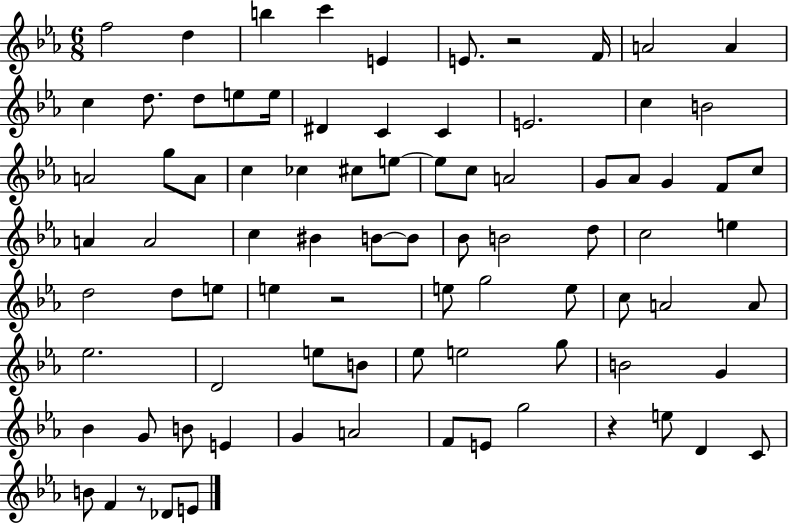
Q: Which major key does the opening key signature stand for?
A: Eb major